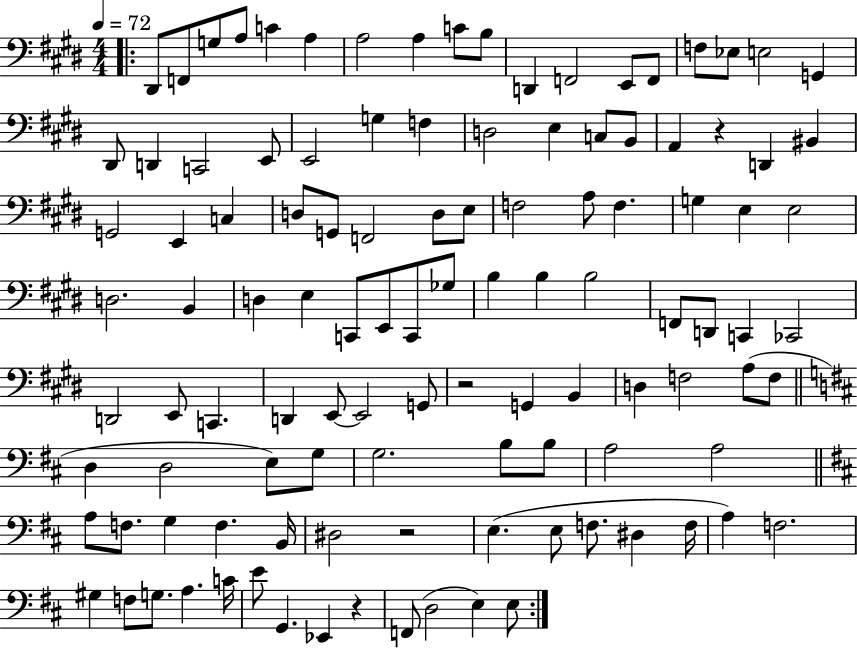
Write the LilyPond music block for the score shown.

{
  \clef bass
  \numericTimeSignature
  \time 4/4
  \key e \major
  \tempo 4 = 72
  \repeat volta 2 { \bar ".|:" dis,8 f,8 g8 a8 c'4 a4 | a2 a4 c'8 b8 | d,4 f,2 e,8 f,8 | f8 ees8 e2 g,4 | \break dis,8 d,4 c,2 e,8 | e,2 g4 f4 | d2 e4 c8 b,8 | a,4 r4 d,4 bis,4 | \break g,2 e,4 c4 | d8 g,8 f,2 d8 e8 | f2 a8 f4. | g4 e4 e2 | \break d2. b,4 | d4 e4 c,8 e,8 c,8 ges8 | b4 b4 b2 | f,8 d,8 c,4 ces,2 | \break d,2 e,8 c,4. | d,4 e,8~ e,2 g,8 | r2 g,4 b,4 | d4 f2 a8( f8 | \break \bar "||" \break \key d \major d4 d2 e8) g8 | g2. b8 b8 | a2 a2 | \bar "||" \break \key b \minor a8 f8. g4 f4. b,16 | dis2 r2 | e4.( e8 f8. dis4 f16 | a4) f2. | \break gis4 f8 g8. a4. c'16 | e'8 g,4. ees,4 r4 | f,8( d2 e4) e8 | }
}